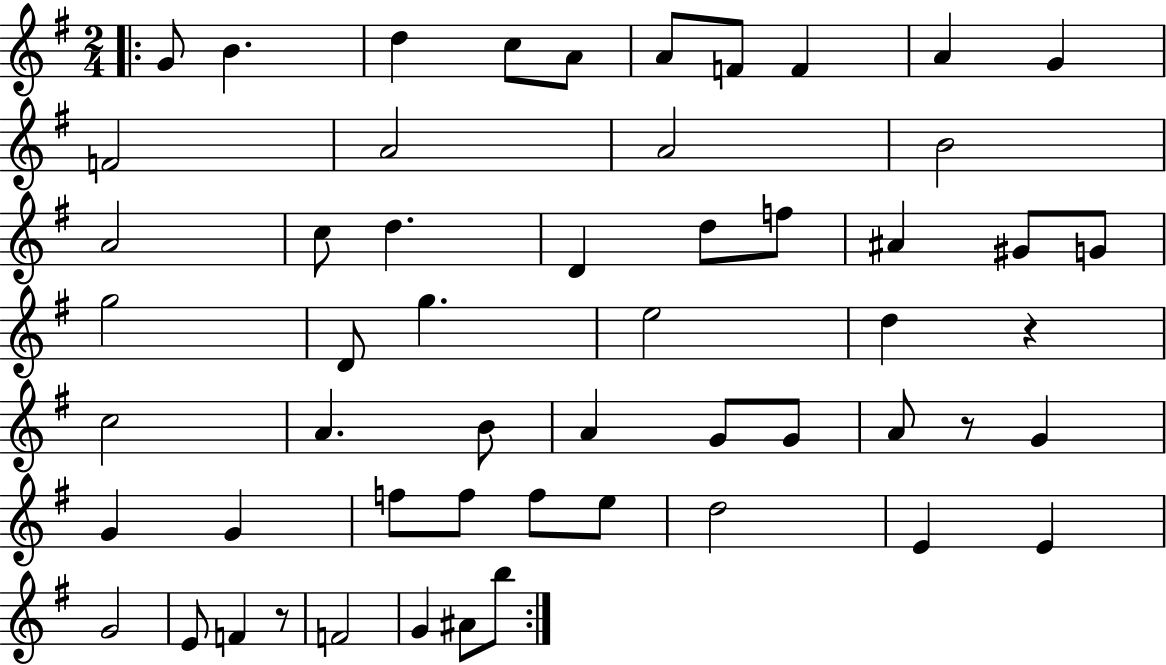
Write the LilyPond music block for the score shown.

{
  \clef treble
  \numericTimeSignature
  \time 2/4
  \key g \major
  \repeat volta 2 { \bar ".|:" g'8 b'4. | d''4 c''8 a'8 | a'8 f'8 f'4 | a'4 g'4 | \break f'2 | a'2 | a'2 | b'2 | \break a'2 | c''8 d''4. | d'4 d''8 f''8 | ais'4 gis'8 g'8 | \break g''2 | d'8 g''4. | e''2 | d''4 r4 | \break c''2 | a'4. b'8 | a'4 g'8 g'8 | a'8 r8 g'4 | \break g'4 g'4 | f''8 f''8 f''8 e''8 | d''2 | e'4 e'4 | \break g'2 | e'8 f'4 r8 | f'2 | g'4 ais'8 b''8 | \break }
}